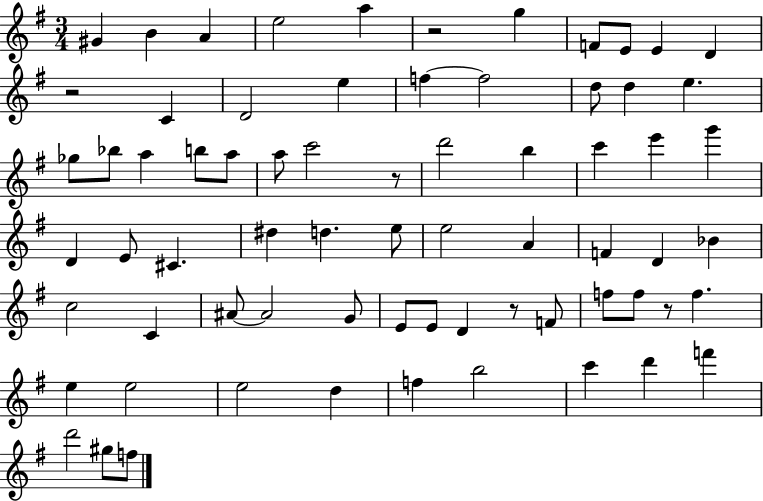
X:1
T:
M:3/4
L:1/8
K:G
^G2 B2 A2 | e4 a2 | z4 g2 | =F E E2 D2 |
z4 C2 | D4 e2 | =f2- =f4 | d d2 e3 |
_g _b a2 =b a | a c'4 z | d'4 b2 | c'2 e'2 g'2 |
D2 E ^C3 | ^d2 =d3 e | e4 A2 | =F2 D2 _B2 |
c4 C2 | ^A- ^A4 G | E E D2 z =F | =f =f z =f3 |
e2 e4 | e4 d2 | =f2 b4 | c'2 d'2 =f'2 |
d'4 ^g =f |]